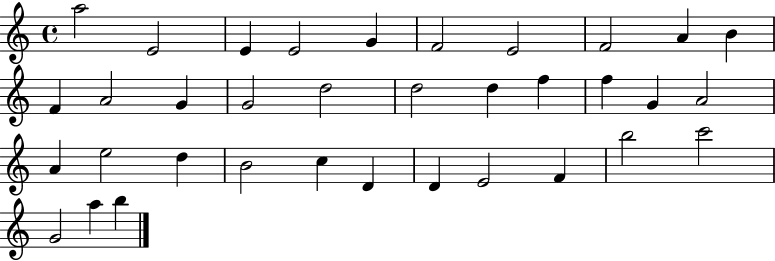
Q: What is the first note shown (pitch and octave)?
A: A5